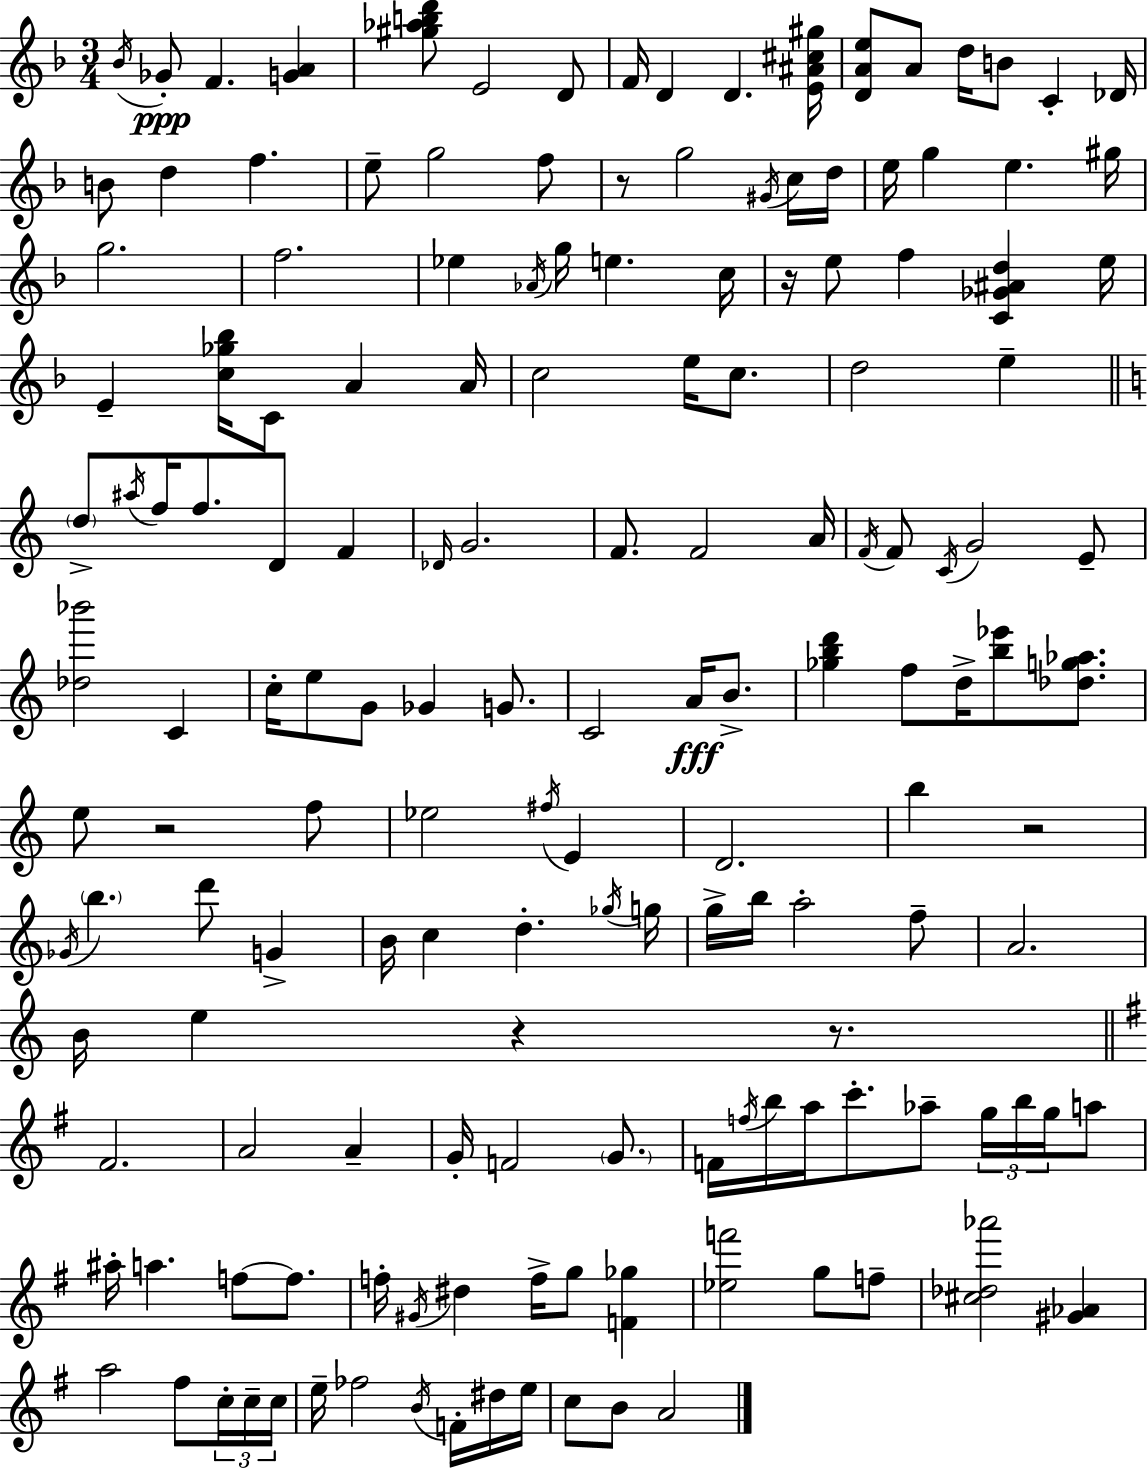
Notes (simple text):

{Bb4/s} Gb4/e F4/q. [G4,A4]/q [G#5,Ab5,B5,D6]/e E4/h D4/e F4/s D4/q D4/q. [E4,A#4,C#5,G#5]/s [D4,A4,E5]/e A4/e D5/s B4/e C4/q Db4/s B4/e D5/q F5/q. E5/e G5/h F5/e R/e G5/h {G#4/s} C5/s D5/s E5/s G5/q E5/q. G#5/s G5/h. F5/h. Eb5/q {Ab4/s} G5/s E5/q. C5/s R/s E5/e F5/q [C4,Gb4,A#4,D5]/q E5/s E4/q [C5,Gb5,Bb5]/s C4/e A4/q A4/s C5/h E5/s C5/e. D5/h E5/q D5/e {A#5/s} F5/s F5/e. D4/e F4/q {Db4/s} G4/h. F4/e. F4/h A4/s {F4/s} F4/e {C4/s} G4/h E4/e [Db5,Bb6]/h C4/q C5/s E5/e G4/e Gb4/q G4/e. C4/h A4/s B4/e. [Gb5,B5,D6]/q F5/e D5/s [B5,Eb6]/e [Db5,G5,Ab5]/e. E5/e R/h F5/e Eb5/h {F#5/s} E4/q D4/h. B5/q R/h {Gb4/s} B5/q. D6/e G4/q B4/s C5/q D5/q. {Gb5/s} G5/s G5/s B5/s A5/h F5/e A4/h. B4/s E5/q R/q R/e. F#4/h. A4/h A4/q G4/s F4/h G4/e. F4/s {F5/s} B5/s A5/s C6/e. Ab5/e 3(G5/s B5/s G5/s) A5/e A#5/s A5/q. F5/e F5/e. F5/s {G#4/s} D#5/q F5/s G5/e [F4,Gb5]/q [Eb5,F6]/h G5/e F5/e [C#5,Db5,Ab6]/h [G#4,Ab4]/q A5/h F#5/e 3(C5/s C5/s C5/s) E5/s Fb5/h {B4/s} F4/s D#5/s E5/s C5/e B4/e A4/h